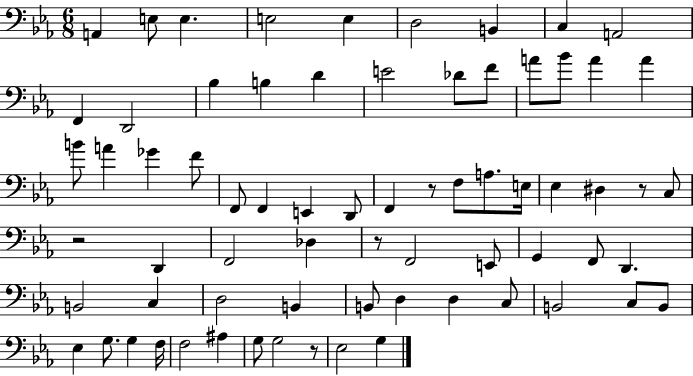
A2/q E3/e E3/q. E3/h E3/q D3/h B2/q C3/q A2/h F2/q D2/h Bb3/q B3/q D4/q E4/h Db4/e F4/e A4/e Bb4/e A4/q A4/q B4/e A4/q Gb4/q F4/e F2/e F2/q E2/q D2/e F2/q R/e F3/e A3/e. E3/s Eb3/q D#3/q R/e C3/e R/h D2/q F2/h Db3/q R/e F2/h E2/e G2/q F2/e D2/q. B2/h C3/q D3/h B2/q B2/e D3/q D3/q C3/e B2/h C3/e B2/e Eb3/q G3/e. G3/q F3/s F3/h A#3/q G3/e G3/h R/e Eb3/h G3/q